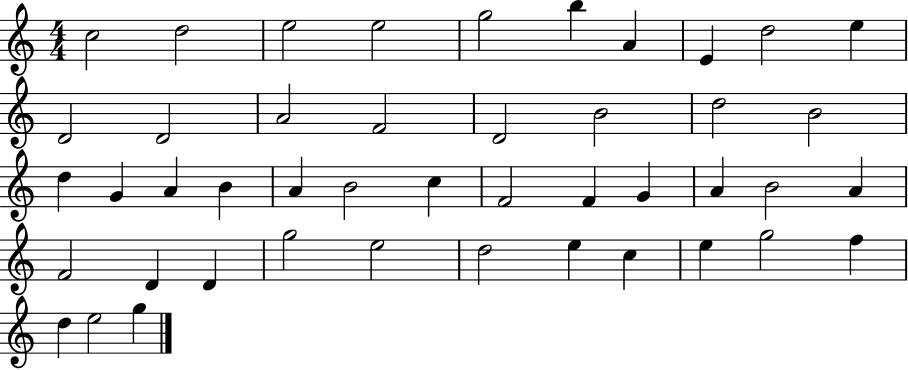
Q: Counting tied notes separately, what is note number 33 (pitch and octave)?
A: D4